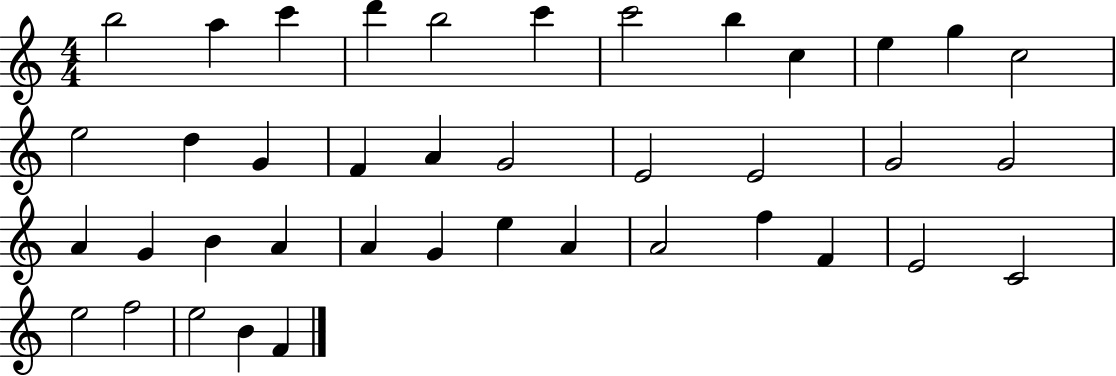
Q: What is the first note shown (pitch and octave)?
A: B5